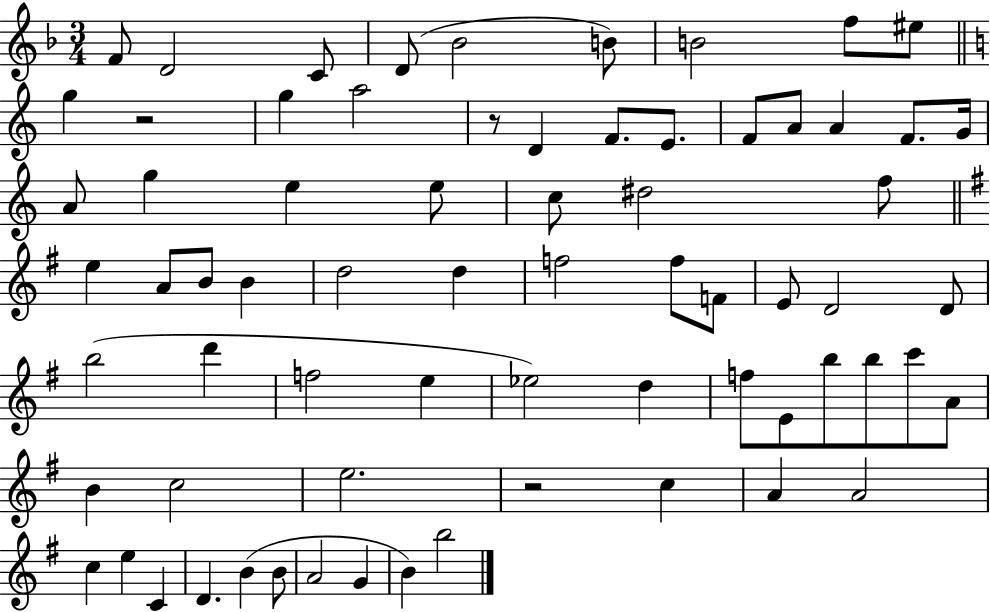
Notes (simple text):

F4/e D4/h C4/e D4/e Bb4/h B4/e B4/h F5/e E#5/e G5/q R/h G5/q A5/h R/e D4/q F4/e. E4/e. F4/e A4/e A4/q F4/e. G4/s A4/e G5/q E5/q E5/e C5/e D#5/h F5/e E5/q A4/e B4/e B4/q D5/h D5/q F5/h F5/e F4/e E4/e D4/h D4/e B5/h D6/q F5/h E5/q Eb5/h D5/q F5/e E4/e B5/e B5/e C6/e A4/e B4/q C5/h E5/h. R/h C5/q A4/q A4/h C5/q E5/q C4/q D4/q. B4/q B4/e A4/h G4/q B4/q B5/h